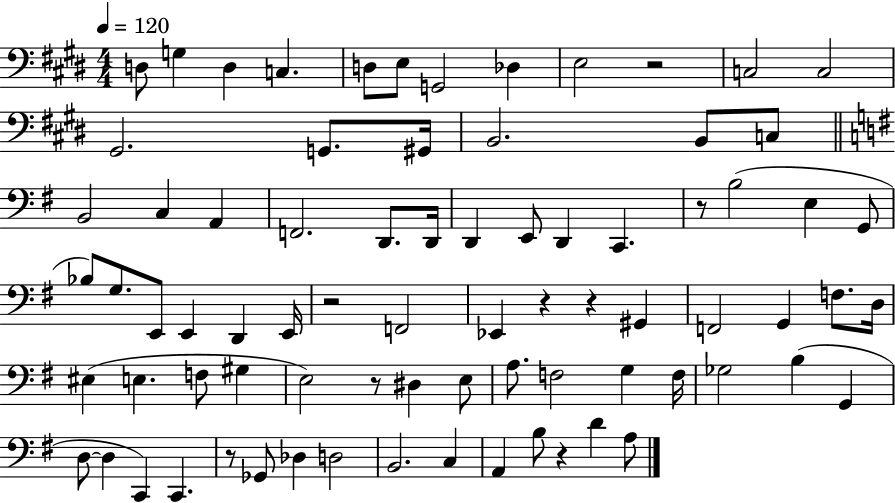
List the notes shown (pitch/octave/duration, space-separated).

D3/e G3/q D3/q C3/q. D3/e E3/e G2/h Db3/q E3/h R/h C3/h C3/h G#2/h. G2/e. G#2/s B2/h. B2/e C3/e B2/h C3/q A2/q F2/h. D2/e. D2/s D2/q E2/e D2/q C2/q. R/e B3/h E3/q G2/e Bb3/e G3/e. E2/e E2/q D2/q E2/s R/h F2/h Eb2/q R/q R/q G#2/q F2/h G2/q F3/e. D3/s E#3/q E3/q. F3/e G#3/q E3/h R/e D#3/q E3/e A3/e. F3/h G3/q F3/s Gb3/h B3/q G2/q D3/e D3/q C2/q C2/q. R/e Gb2/e Db3/q D3/h B2/h. C3/q A2/q B3/e R/q D4/q A3/e